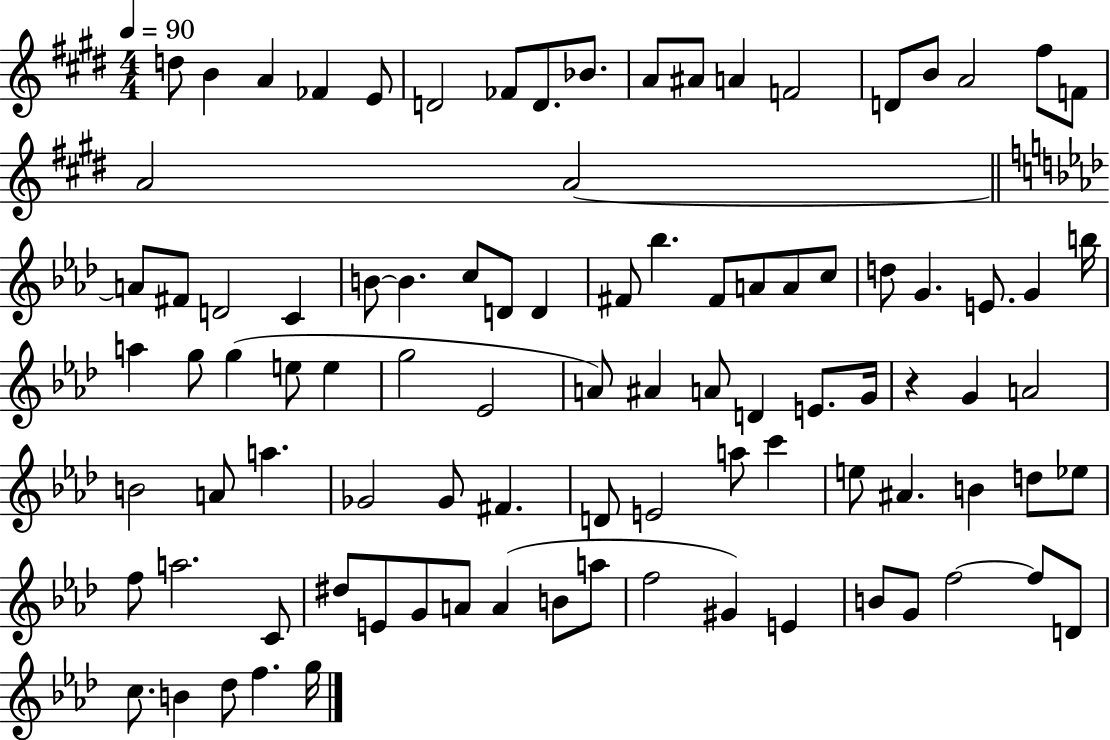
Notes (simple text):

D5/e B4/q A4/q Fb4/q E4/e D4/h Fb4/e D4/e. Bb4/e. A4/e A#4/e A4/q F4/h D4/e B4/e A4/h F#5/e F4/e A4/h A4/h A4/e F#4/e D4/h C4/q B4/e B4/q. C5/e D4/e D4/q F#4/e Bb5/q. F#4/e A4/e A4/e C5/e D5/e G4/q. E4/e. G4/q B5/s A5/q G5/e G5/q E5/e E5/q G5/h Eb4/h A4/e A#4/q A4/e D4/q E4/e. G4/s R/q G4/q A4/h B4/h A4/e A5/q. Gb4/h Gb4/e F#4/q. D4/e E4/h A5/e C6/q E5/e A#4/q. B4/q D5/e Eb5/e F5/e A5/h. C4/e D#5/e E4/e G4/e A4/e A4/q B4/e A5/e F5/h G#4/q E4/q B4/e G4/e F5/h F5/e D4/e C5/e. B4/q Db5/e F5/q. G5/s